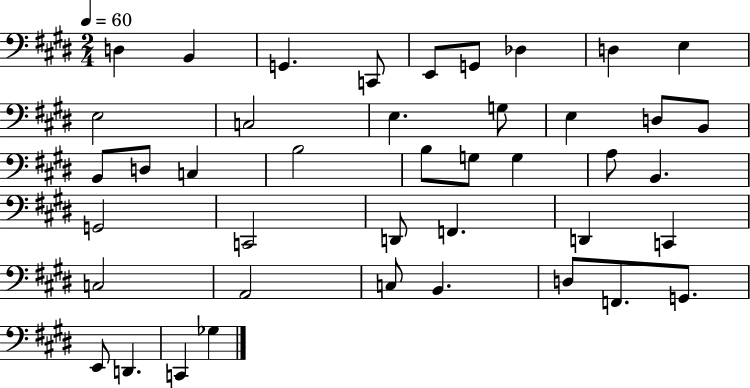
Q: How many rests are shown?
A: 0